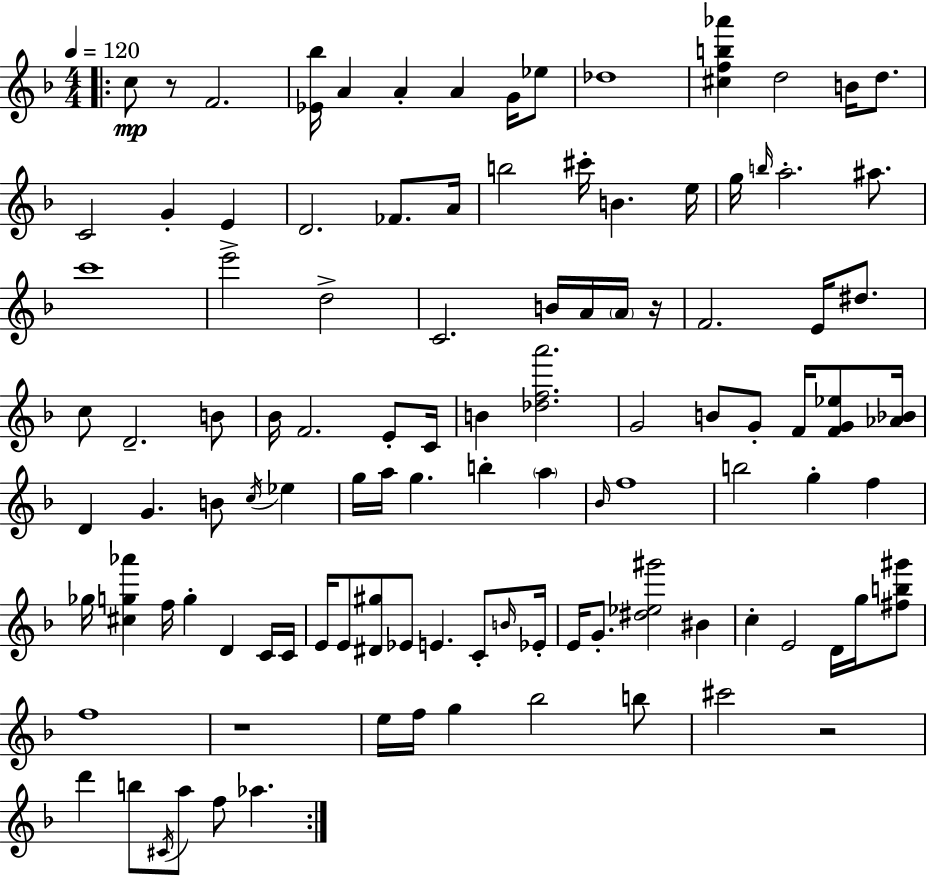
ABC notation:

X:1
T:
M:4/4
L:1/8
Q:1/4=120
K:F
|: !mp!c z F6 | [_Eb]/2 A2 .A2 A2 G/2 _e | _d8 | [^cf=b_a']2 d4 =B/2 d3/2 |
C4 .G2 E2 | D6 _F3/2 A/2 | =b4 .^c'/2 =B3 e/2 | g/2 {=b/2} .a6 ^a3/2 |
c'8 | !accent!e'4 !accent!d4 | C6 =B/2 A/2 A/2 z/2 | F6 E/2 ^d3/2 |
c !tenuto!D6 =B | B/2 F6 .E C/2 | =B2 [_dfa']6 | G4 =B .G F/2 [FG_e] [_A_B]/2 |
D2 G3 =B {/c/2} _e2 | g/2 a/2 g3 .=b2 a2 | {B/2} f8 | =b4 .g2 f2 |
_g/2 [^c=g_a']2 f/2 .=g2 D2 =C/2 =C/2 | E/2 E [^D^g] _E =E3 .C {=B/2} ._E/2 | E/2 .G3/2 [^d_e^g']4 ^B2 | .c2 E4 D/2 g/2 [^f=b^g'] |
f8 | z8 | e/2 f/2 g2 b4 =b | ^c'4 z4 |
d'2 =b {/^C/2} a f _a3 :|